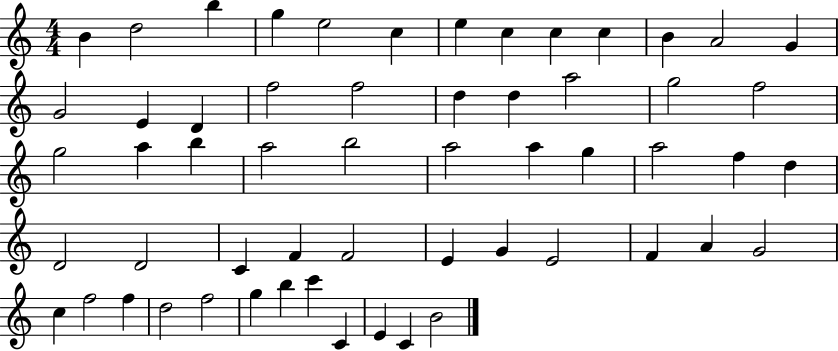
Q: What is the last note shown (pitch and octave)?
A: B4